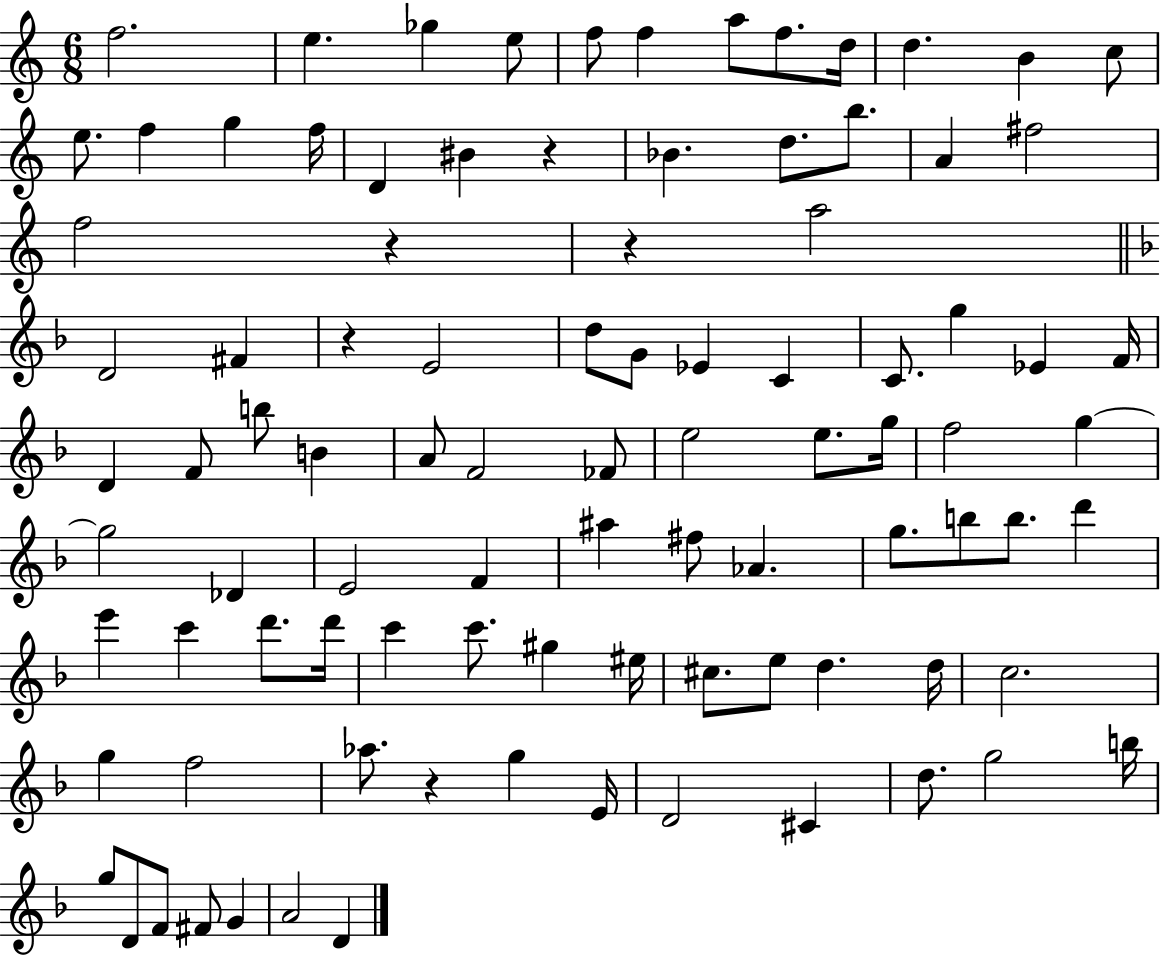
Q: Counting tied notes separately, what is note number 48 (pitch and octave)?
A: G5